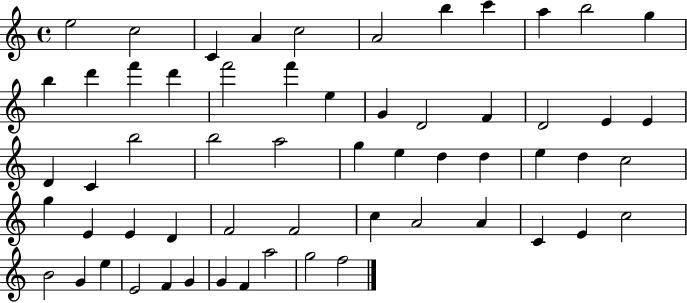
E5/h C5/h C4/q A4/q C5/h A4/h B5/q C6/q A5/q B5/h G5/q B5/q D6/q F6/q D6/q F6/h F6/q E5/q G4/q D4/h F4/q D4/h E4/q E4/q D4/q C4/q B5/h B5/h A5/h G5/q E5/q D5/q D5/q E5/q D5/q C5/h G5/q E4/q E4/q D4/q F4/h F4/h C5/q A4/h A4/q C4/q E4/q C5/h B4/h G4/q E5/q E4/h F4/q G4/q G4/q F4/q A5/h G5/h F5/h